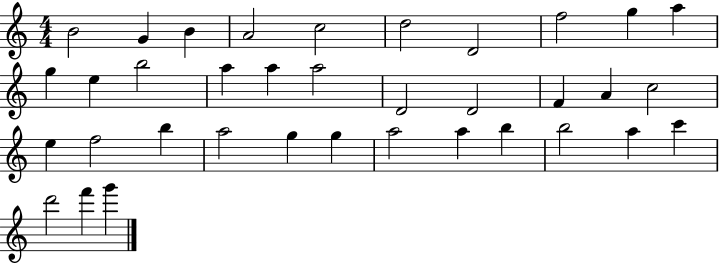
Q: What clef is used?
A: treble